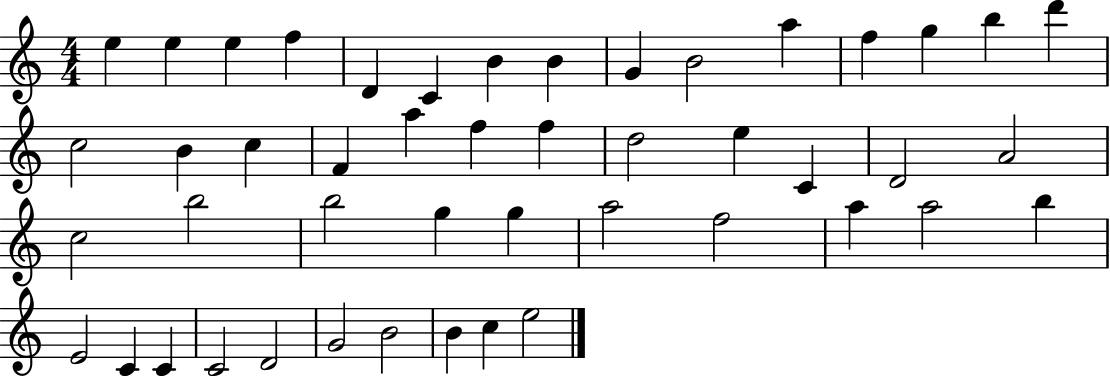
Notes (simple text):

E5/q E5/q E5/q F5/q D4/q C4/q B4/q B4/q G4/q B4/h A5/q F5/q G5/q B5/q D6/q C5/h B4/q C5/q F4/q A5/q F5/q F5/q D5/h E5/q C4/q D4/h A4/h C5/h B5/h B5/h G5/q G5/q A5/h F5/h A5/q A5/h B5/q E4/h C4/q C4/q C4/h D4/h G4/h B4/h B4/q C5/q E5/h